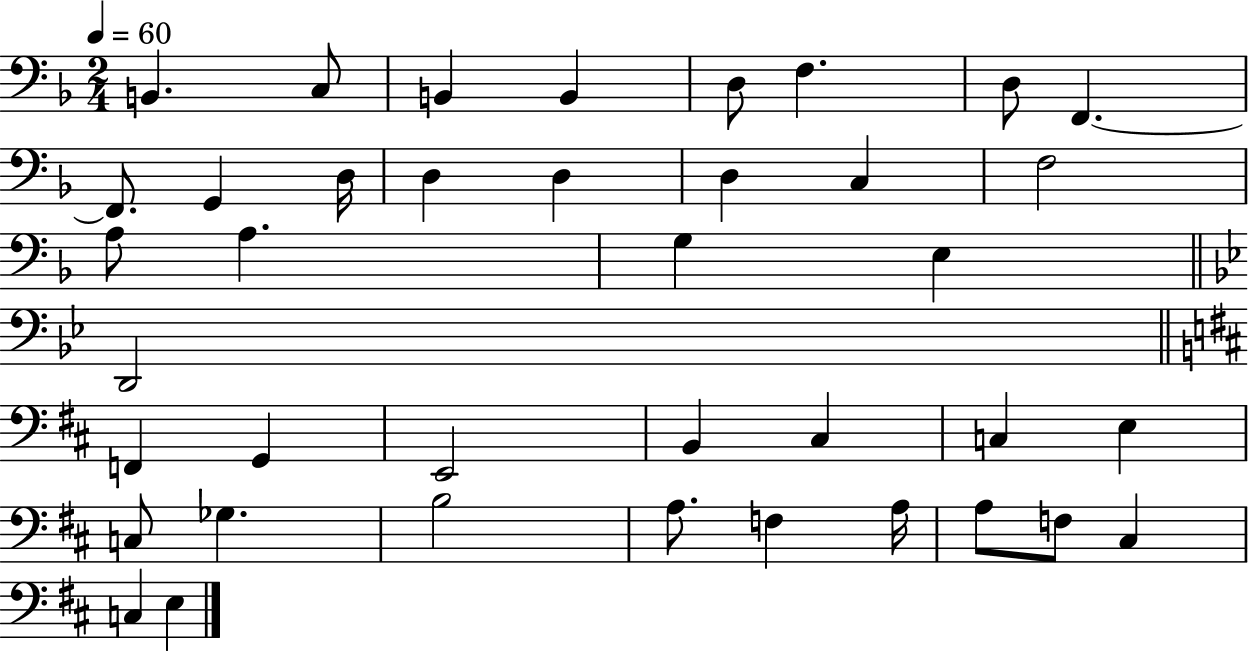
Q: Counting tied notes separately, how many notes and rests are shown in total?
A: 39